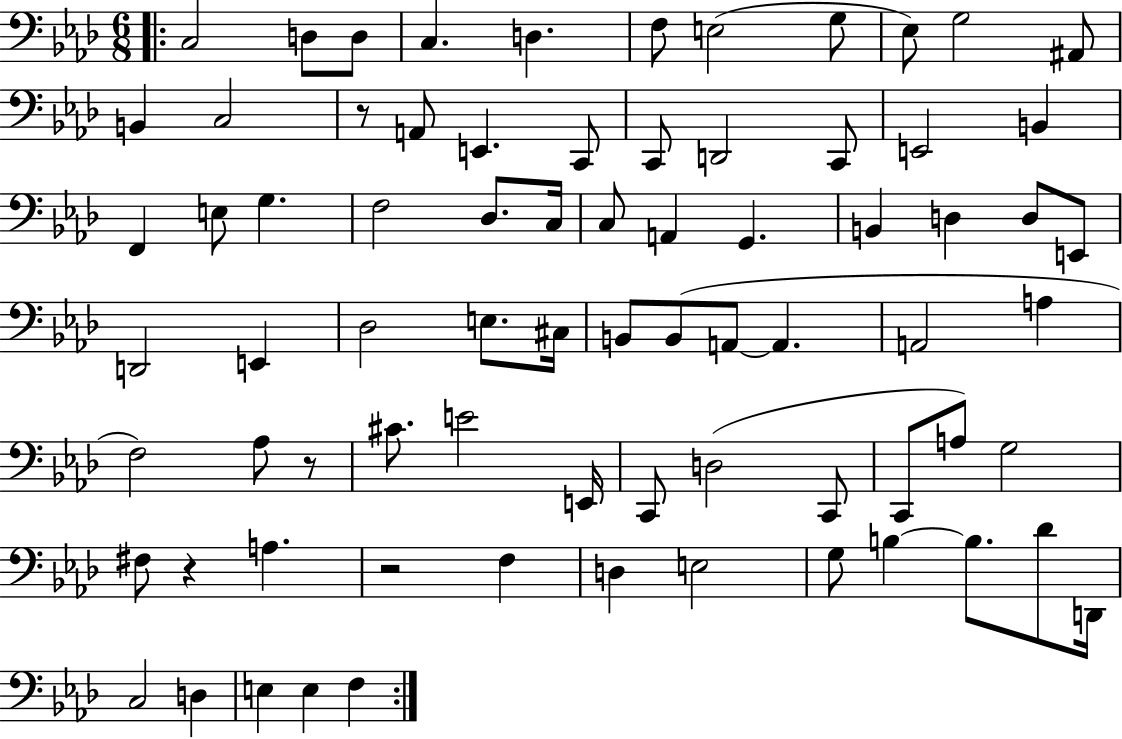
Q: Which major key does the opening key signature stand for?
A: Ab major